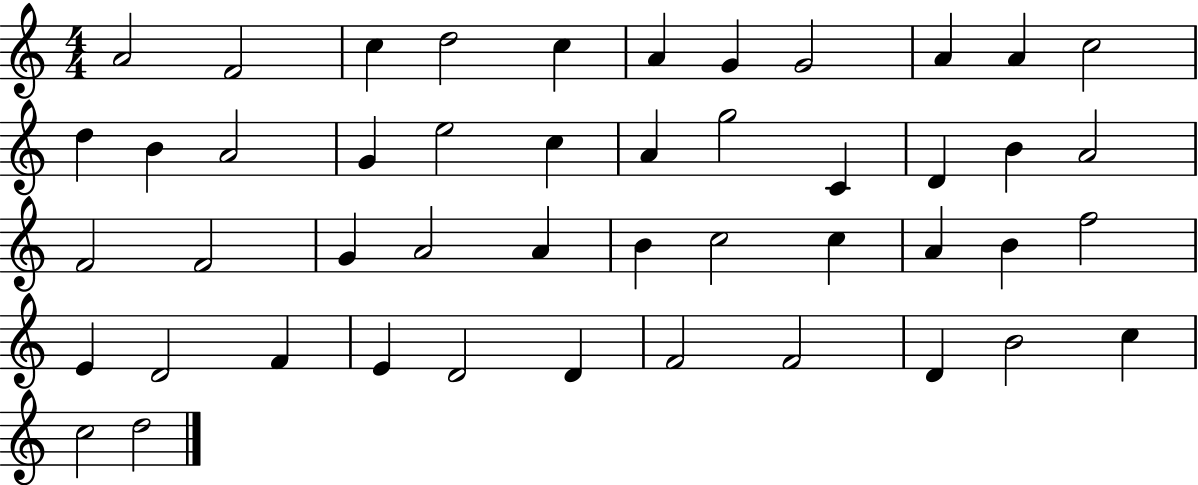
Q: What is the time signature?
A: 4/4